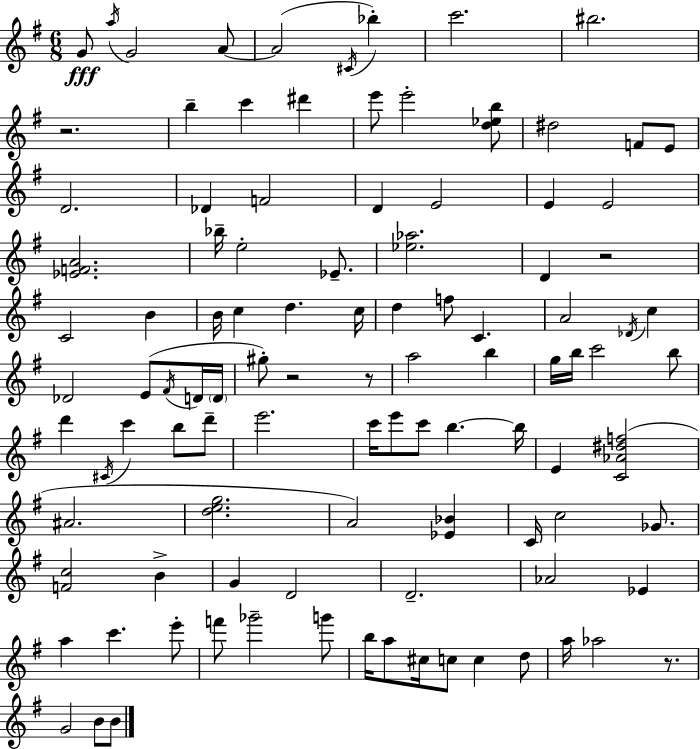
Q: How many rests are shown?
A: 5